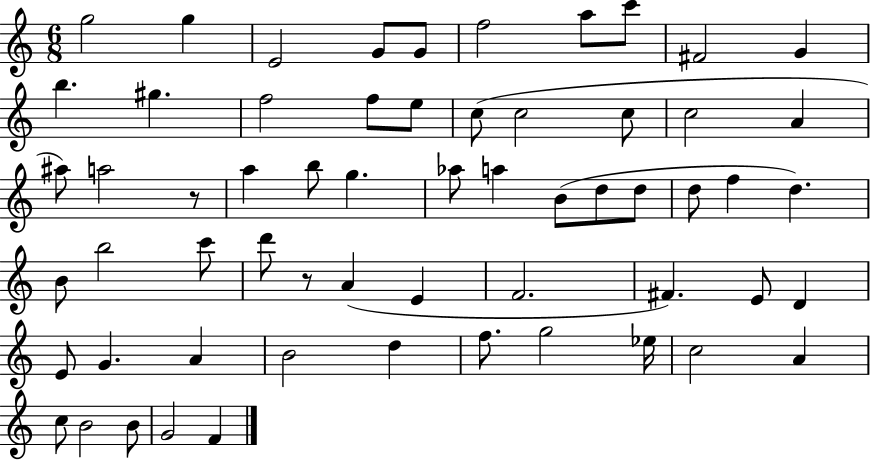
{
  \clef treble
  \numericTimeSignature
  \time 6/8
  \key c \major
  g''2 g''4 | e'2 g'8 g'8 | f''2 a''8 c'''8 | fis'2 g'4 | \break b''4. gis''4. | f''2 f''8 e''8 | c''8( c''2 c''8 | c''2 a'4 | \break ais''8) a''2 r8 | a''4 b''8 g''4. | aes''8 a''4 b'8( d''8 d''8 | d''8 f''4 d''4.) | \break b'8 b''2 c'''8 | d'''8 r8 a'4( e'4 | f'2. | fis'4.) e'8 d'4 | \break e'8 g'4. a'4 | b'2 d''4 | f''8. g''2 ees''16 | c''2 a'4 | \break c''8 b'2 b'8 | g'2 f'4 | \bar "|."
}